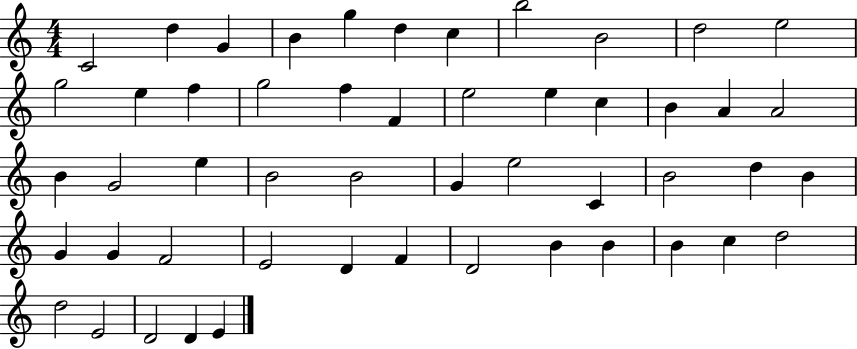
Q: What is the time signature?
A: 4/4